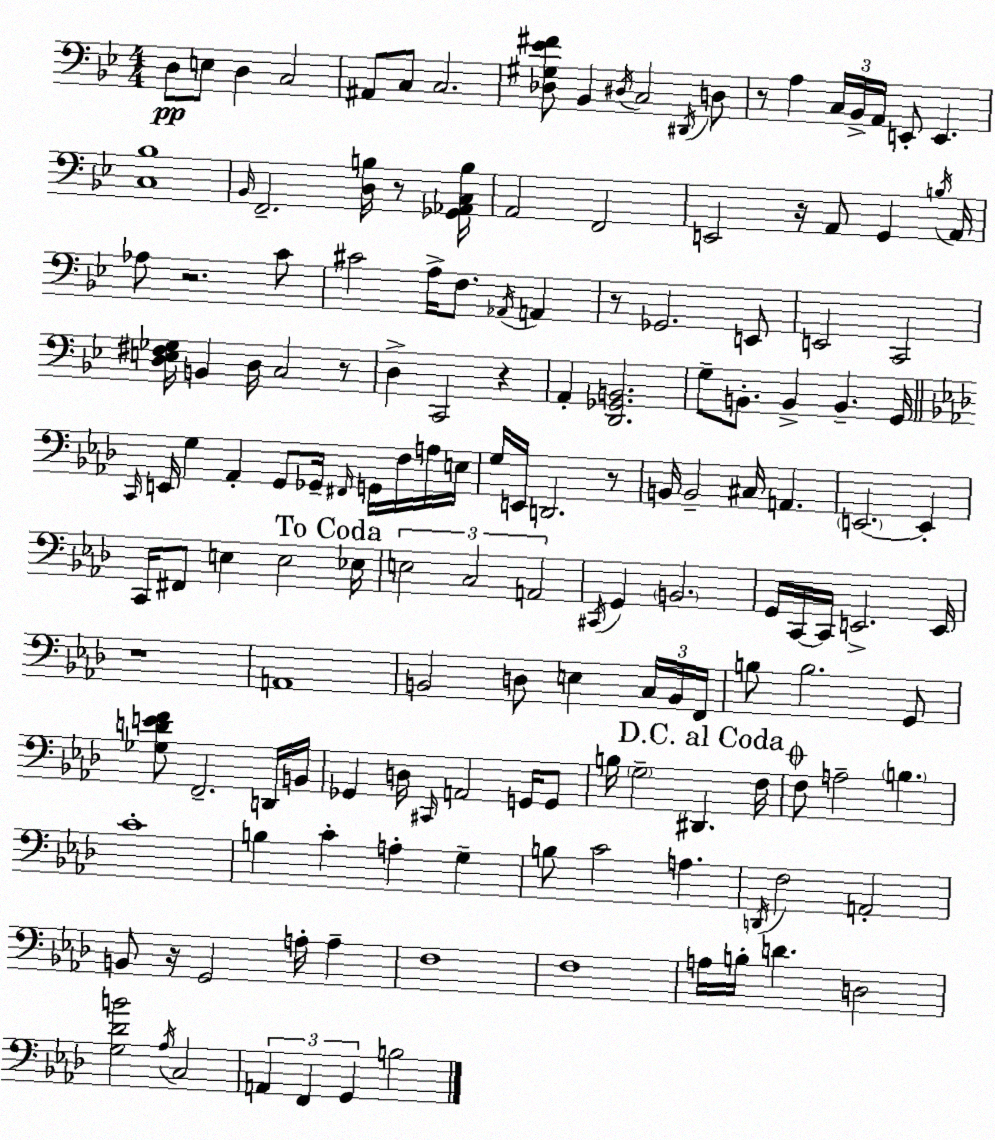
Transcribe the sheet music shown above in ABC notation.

X:1
T:
M:4/4
L:1/8
K:Bb clef=bass
!pp!D, =E, D,2 C,4 | ^A,, C, C,6 | [_D,^G,E^F] B,,2 {/^D,/2} C,4 {/^D,,/2} =D, | z A,2 (3C,/2 !accent!B,,/2 A,,/2 .=E,, =E,,3 |
[C,B,]8 | {B,,/2} !tenuto!F,,6 [D,=B,]/2 z [_G,,_A,,C,=B,]/2 | A,,4 F,,4 | =E,,4 z/2 A,, G,,2 {/=B,/2} A,,/2 |
_A, z6 C | ^C4 !accent!A,/2 F,3/2 {/_A,,/2} =A,,2 | z _G,,6 =E,, | =E,,4 C,,4 |
[D,=E,^F,_G,]/2 =B,,2 D,/2 C,4 z | !accent!D,2 C,,4 z2 | .A,,2 [D,,_G,,=B,,]6 | !tenuto!G, .=B,,3/2 !accent!=B,,2 !tenuto!=B,,3 G,,/2 ||
K:Ab clef=bass
{C,,/2} =E,,/2 G,2 .A,,2 G,, !tenuto!_G,,/2 {^F,,/2} =G,,/2 =F,/2 =A,/2 =E,/2 | G,/2 =E,,/2 =D,,6 z | =B,,/2 !tenuto!=B,,4 ^C,/2 =A,,3 | =E,,6- .=E,,2 |
C,,/2 ^F,, =E,2 =E,4 _E,/2 "^To Coda"| (3=E,4 C,4 =A,,4 | {/^C,,/2} G,,2 =B,,6 | G,,/2 C,,/2- C,,/2 !accent!=E,,6 =E,,/2 |
z8 | =A,,8 | =B,,4 =D, =E,2 (3C,/2 =B,,/2 F,,/2 | =B, =B,6 G,, |
[_G,=D=EF] !tenuto!F,,6 =D,,/2 =B,,/2 | _G,,2 =D,/2 {^C,,/2} =A,,4 =G,,/2 =G,, | =B,/2 !tenuto!G,4 ^D,,3 F,/2 "^D.C. al Coda"| !coda!F, !tenuto!=A,4 =B,3 |
.C8 | =B,2 .C2 .=A,2 !tenuto!G,2 | =B, C4 =A,3 | {/=D,,/2} F,4 .=A,,4 |
=B,, z/2 G,,4 .=A,/2 !tenuto!=A,2 | F,8 | F,8 | =A,/2 .=B,/2 =D3 =D,4 |
[G,D=B]4 {/A,/2} C,4 | (3=A,,2 F,,2 G,,2 =B,4 |]